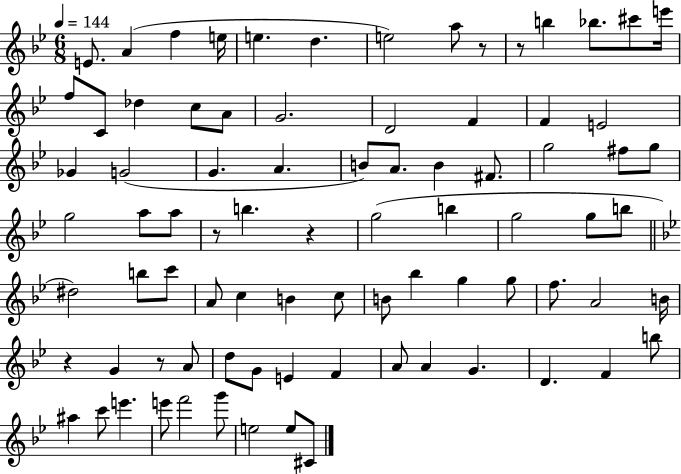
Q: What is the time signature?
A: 6/8